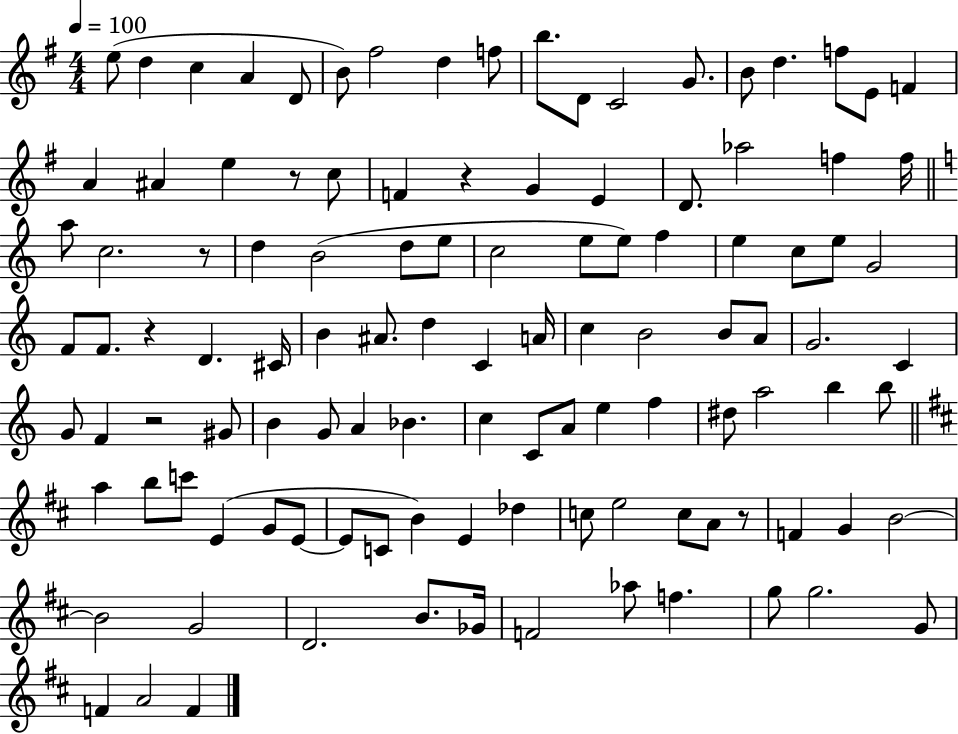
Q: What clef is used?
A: treble